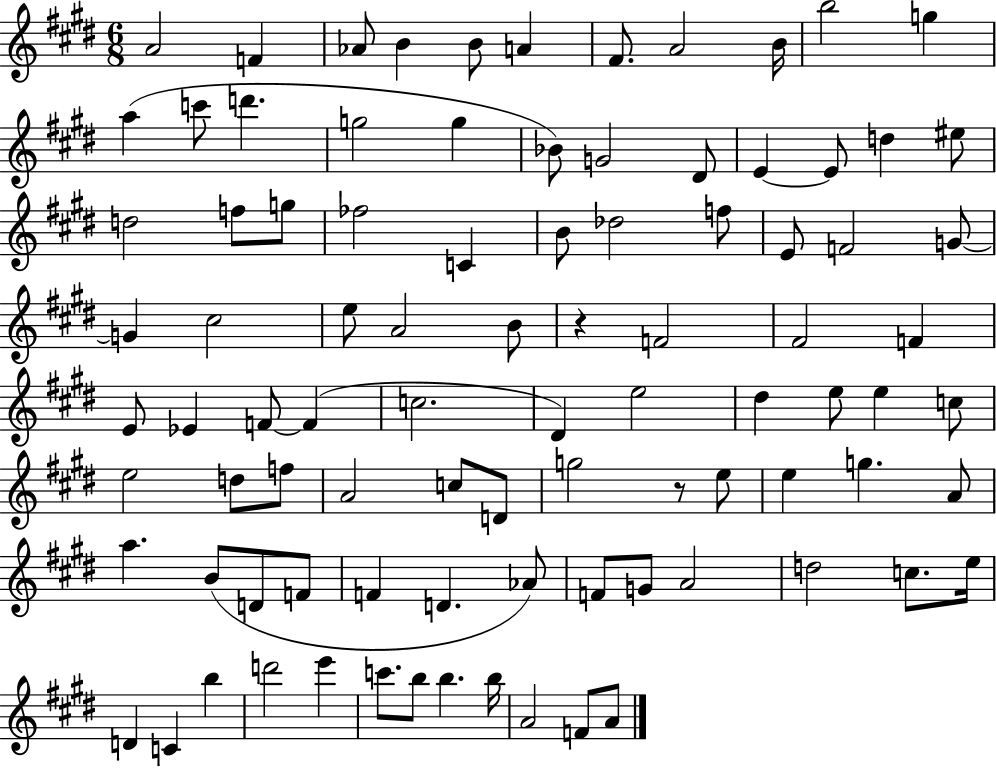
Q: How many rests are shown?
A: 2